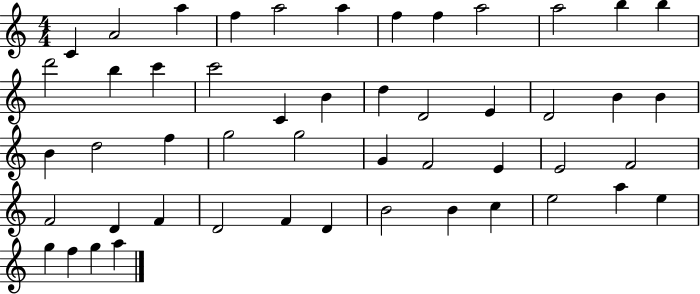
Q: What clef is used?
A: treble